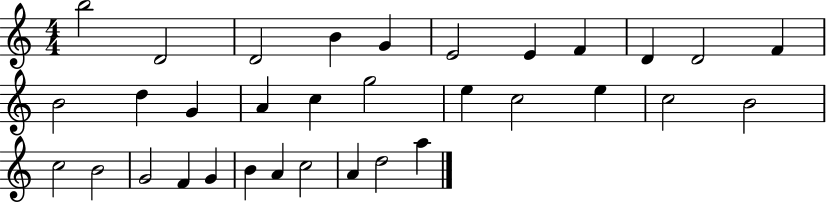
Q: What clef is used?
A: treble